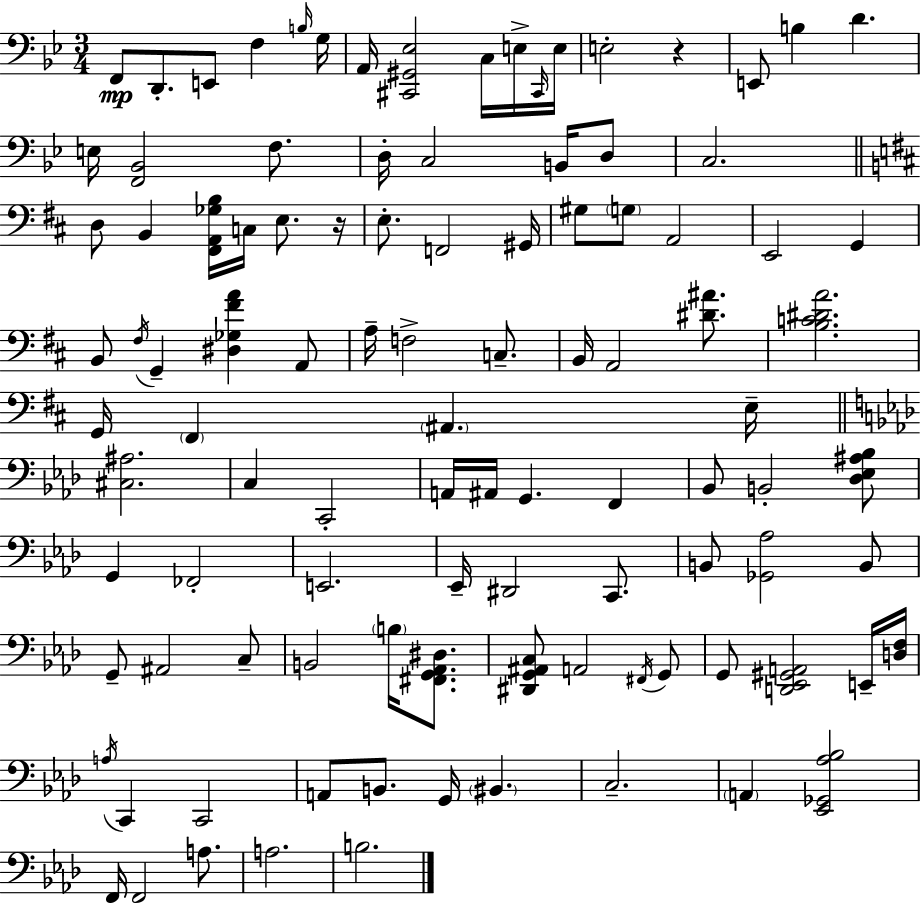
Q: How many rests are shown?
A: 2